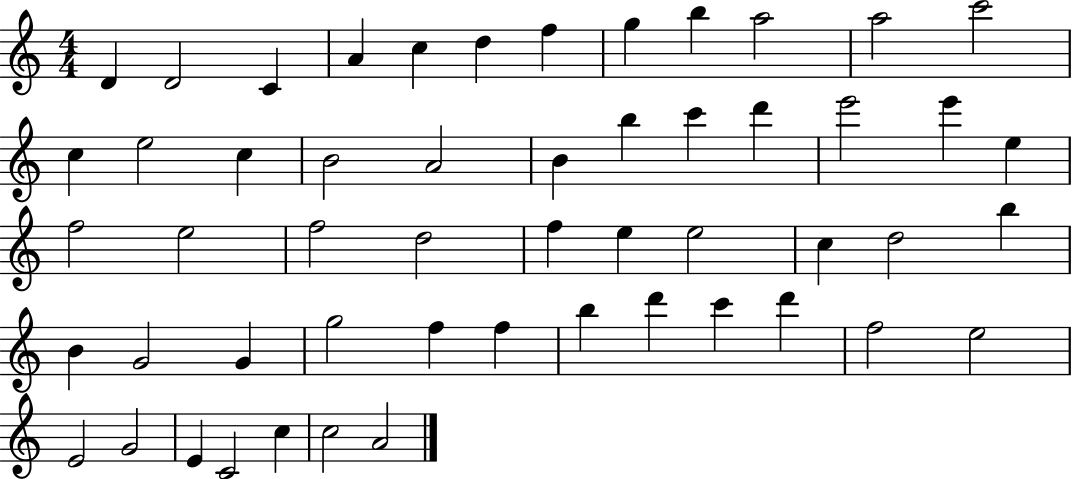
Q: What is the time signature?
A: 4/4